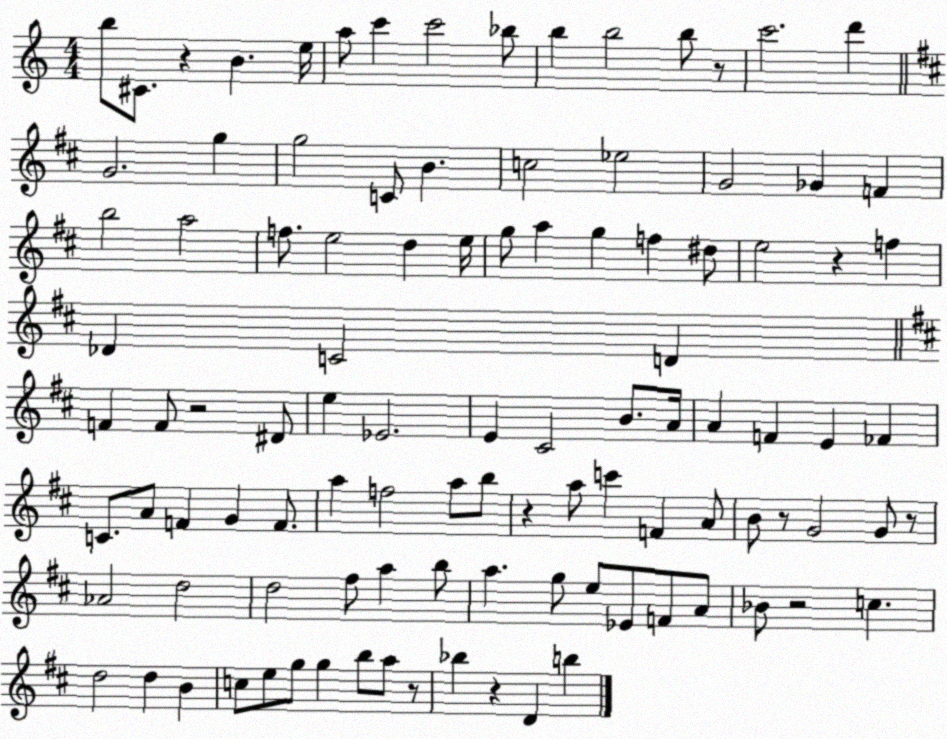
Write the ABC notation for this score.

X:1
T:
M:4/4
L:1/8
K:C
b ^C3/2 z2 B3 e/2 | a c'2 c'4 _b | b2 b4 b z | c'6 d'2 ||
K:D
G6 g2 | g4 =C B3 | =c4 _e4 | G4 _G2 =F2 |
b4 a4 | =f3/2 e4 d2 e/2 | g a2 g2 =f2 ^d | e4 z2 =f2 |
_D2 =C4 =D2 ||
K:Bm
=F2 =F z4 ^D | e2 _E6 | E2 C4 B3/2 A/2 | A2 =F2 E2 _F2 |
=C3/2 A =F2 G2 =F3/2 | a2 =f4 a b | z2 a =c'2 =F2 A | B z G4 G z |
_A4 d4 | d4 f a2 b | a3 g e _E =F A | _B z4 =c3 |
d4 d2 B2 | =c e g g2 b a z | _b2 z2 D2 =b2 |]